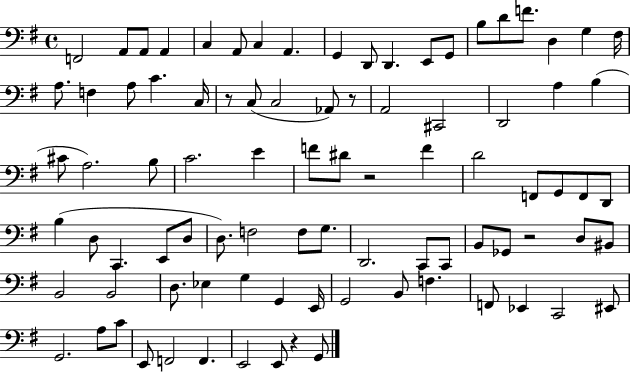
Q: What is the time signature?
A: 4/4